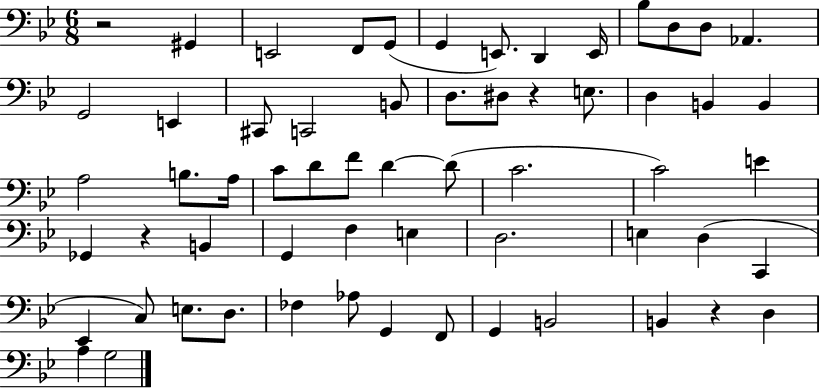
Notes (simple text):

R/h G#2/q E2/h F2/e G2/e G2/q E2/e. D2/q E2/s Bb3/e D3/e D3/e Ab2/q. G2/h E2/q C#2/e C2/h B2/e D3/e. D#3/e R/q E3/e. D3/q B2/q B2/q A3/h B3/e. A3/s C4/e D4/e F4/e D4/q D4/e C4/h. C4/h E4/q Gb2/q R/q B2/q G2/q F3/q E3/q D3/h. E3/q D3/q C2/q Eb2/q C3/e E3/e. D3/e. Fb3/q Ab3/e G2/q F2/e G2/q B2/h B2/q R/q D3/q A3/q G3/h